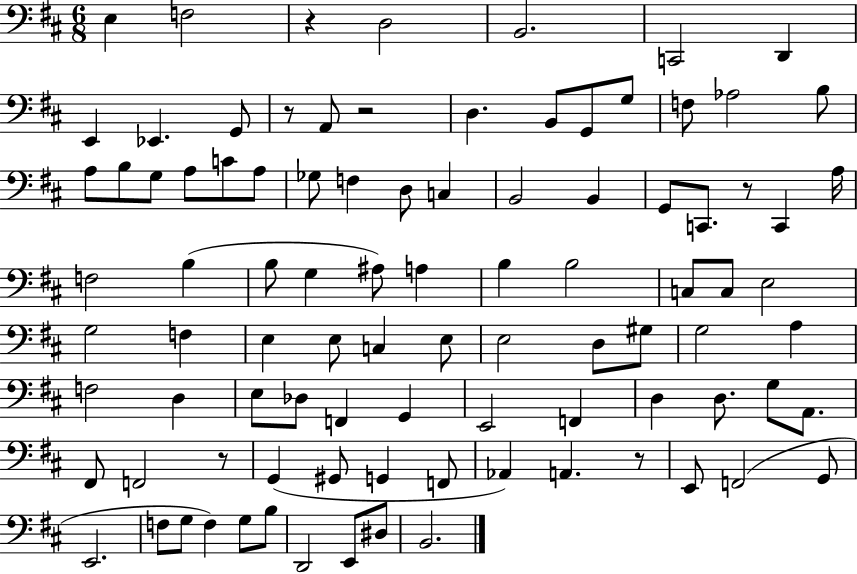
X:1
T:
M:6/8
L:1/8
K:D clef=bass
E,2 =F,4 | z2 D,4 | B,,6 | =C,,4 D,,2 |
E,,2 _E,,3 G,, | z A,, z4 | D,3 B,, G,, G, | =F, _A,4 B, |
A, B, G, A, =C A, | _G, =F,2 D, =C,2 | B,,4 B,,2 | G,, =C,,3/2 z =C,,2 A,/2 |
=F,4 (B,2 | B, G,2 ^A,) =A,2 | B,2 B,4 | =C, =C, E,4 |
G,4 =F,2 | E,2 E, =C,2 E, | E,4 D, ^G, | G,4 A,2 |
=F,4 D,2 | E, _D, =F,,2 G,,2 | E,,4 =F,,2 | D,2 D,3/2 G, A,,3/2 |
F,, =F,,4 z | (G,,2 ^G,, =G,,2 =F,, | _A,,2) =A,,3 z | E,, (=F,,4 G,, |
E,,6 | =F, G, =F,2) G, B, | D,,4 E,, ^D, | B,,6 |]